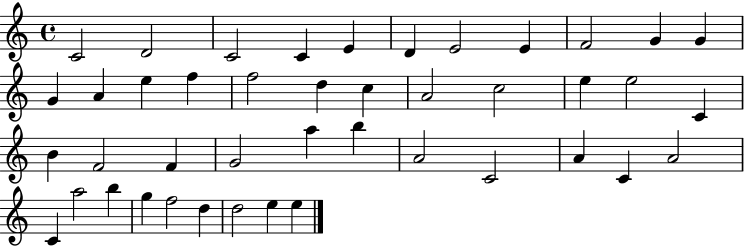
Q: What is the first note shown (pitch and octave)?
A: C4